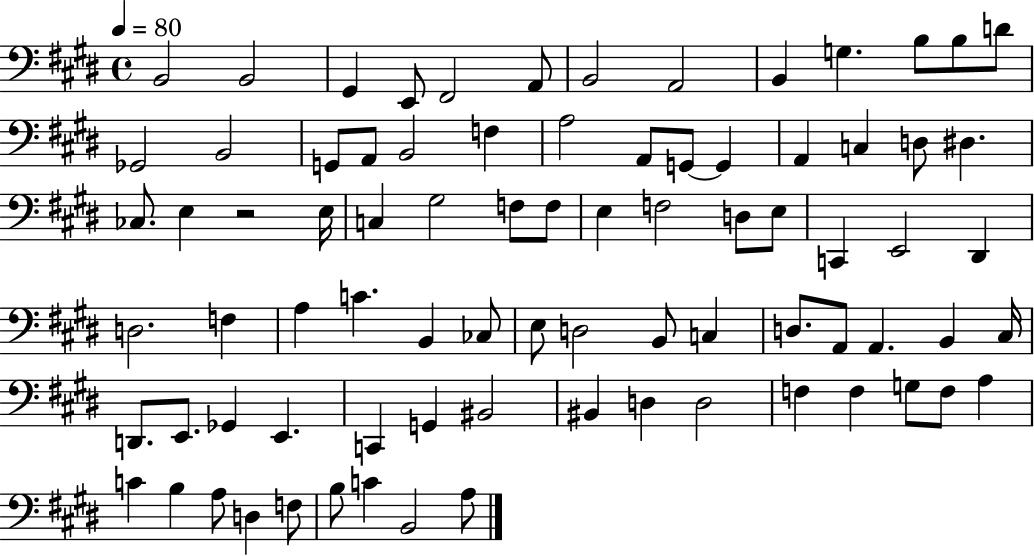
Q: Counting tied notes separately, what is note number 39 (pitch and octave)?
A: C2